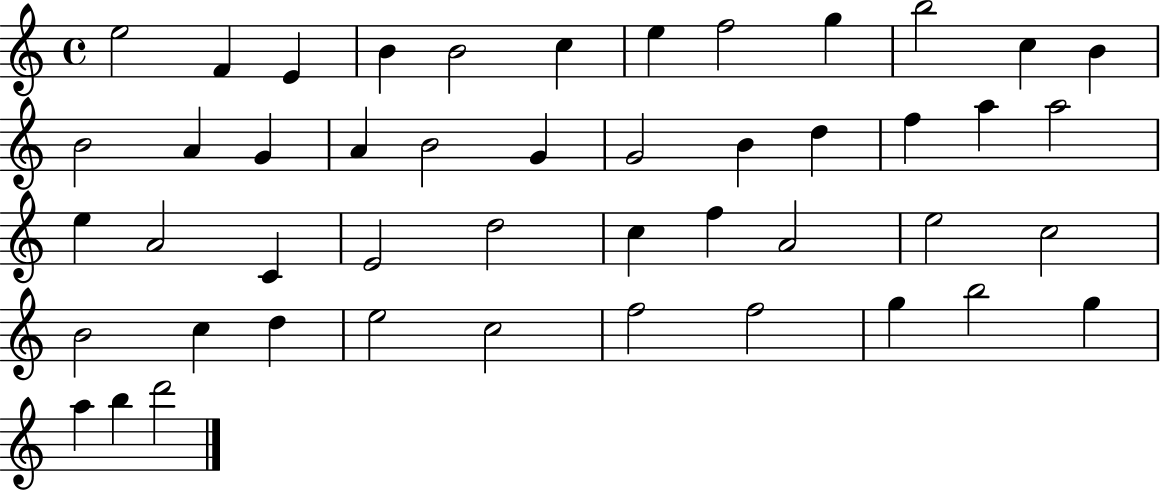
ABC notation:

X:1
T:
M:C
L:1/8
K:C
e4 F2 E2 | B2 B4 c2 | e2 f4 g2 | b4 c2 B2 |
B4 A2 G2 | A2 B4 G2 | G4 B2 d2 | f2 a2 a4 |
e2 A4 C2 | E4 d4 | c2 f2 A4 | e4 c4 |
B4 c2 d2 | e4 c4 | f4 f4 | g2 b4 g2 |
a2 b2 d'4 |]